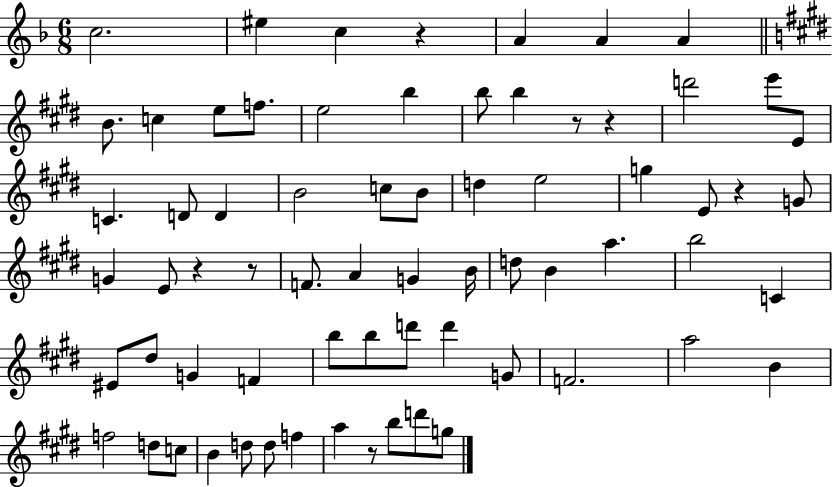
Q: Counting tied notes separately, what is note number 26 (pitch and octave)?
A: G5